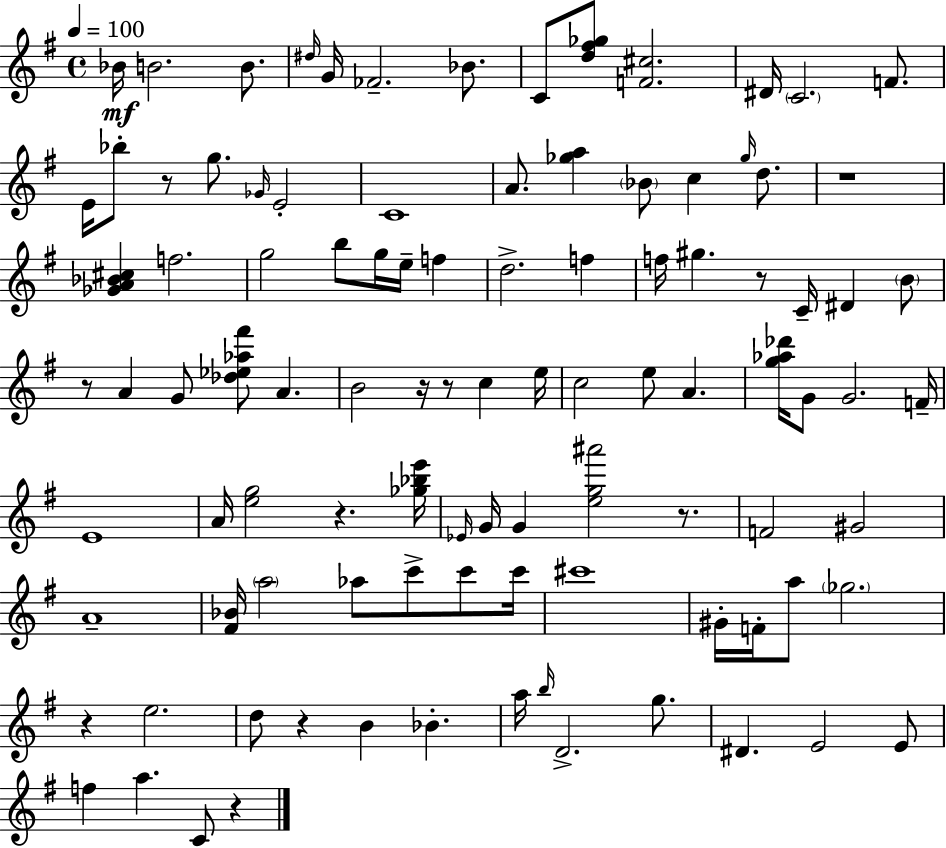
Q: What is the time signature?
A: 4/4